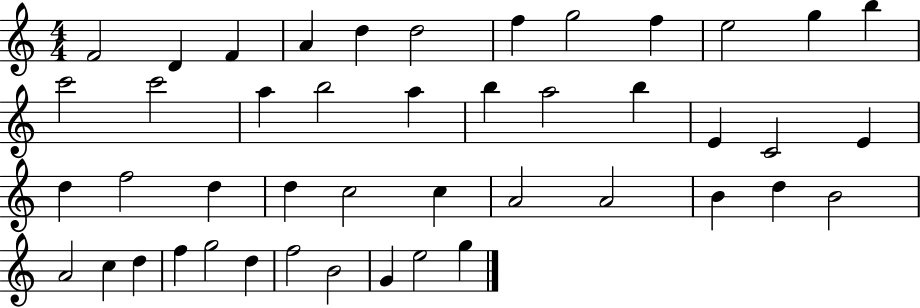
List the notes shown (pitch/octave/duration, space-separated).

F4/h D4/q F4/q A4/q D5/q D5/h F5/q G5/h F5/q E5/h G5/q B5/q C6/h C6/h A5/q B5/h A5/q B5/q A5/h B5/q E4/q C4/h E4/q D5/q F5/h D5/q D5/q C5/h C5/q A4/h A4/h B4/q D5/q B4/h A4/h C5/q D5/q F5/q G5/h D5/q F5/h B4/h G4/q E5/h G5/q